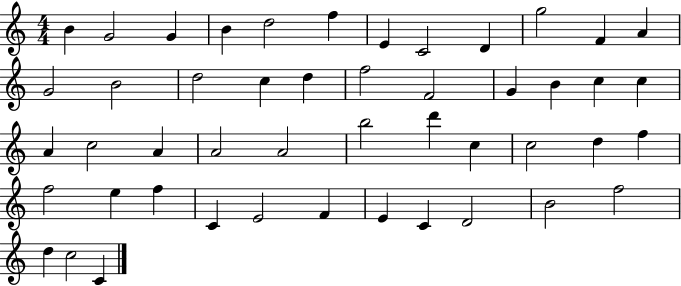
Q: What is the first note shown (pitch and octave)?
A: B4